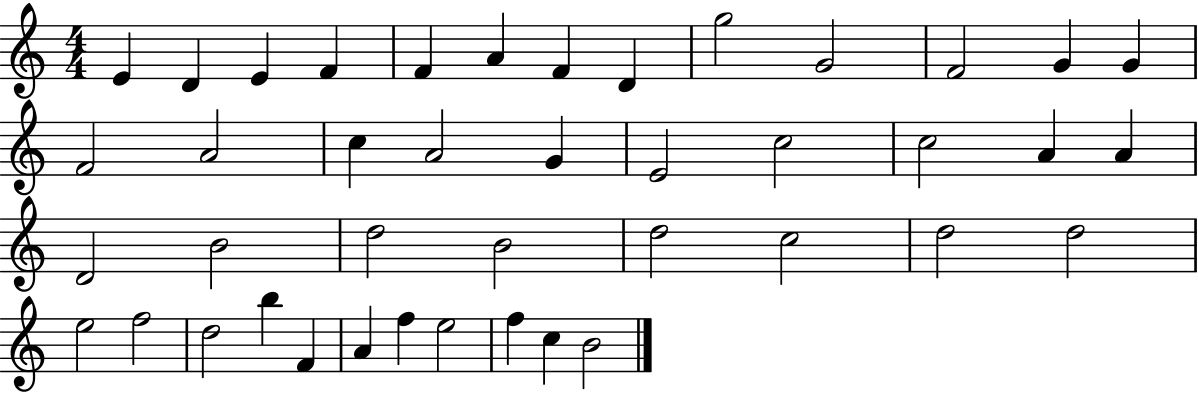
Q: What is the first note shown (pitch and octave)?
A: E4